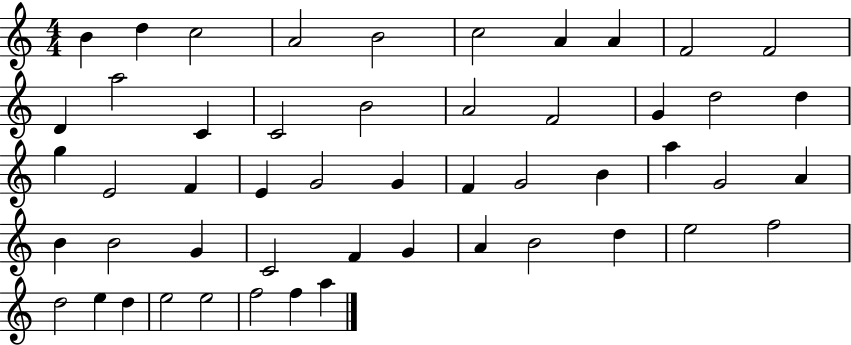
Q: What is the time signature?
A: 4/4